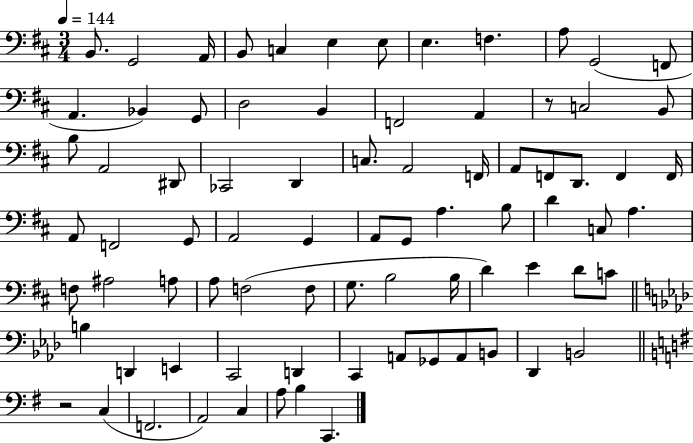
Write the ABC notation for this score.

X:1
T:
M:3/4
L:1/8
Q:1/4=144
K:D clef=bass
B,,3/2 G,,4 A,,/2 | B,, =C,2 E,2 E, | E,3 =F,3 | A, (G,,4 =F,, |
A,,3 _B,,2) G,, | D,4 B,,2 | =F,,4 A,,2 | z =C,4 B,, |
B, A,,4 ^D,, | _C,,4 D,,2 | =C,3/2 A,,4 =F,,/2 | A,, =F,, D,,3/2 =F,,2 =F,,/2 |
A,, =F,,4 G,, | A,,4 G,,2 | A,, G,, A,3 B, | D2 =C, A,3 |
=F, ^A,4 =A, | A, (=F,4 =F, | G,3/2 B,4 B,/2 | D2) E2 D =C ||
K:Ab clef=bass
=B,2 =D,,2 =E,,2 | C,,4 =D,,2 | C,,2 =A,, _G,, =A,, =B,, | D,,2 =B,,4 ||
K:G clef=bass
z4 (C,2 | =F,,6 | A,,4) C,2 | A, B,2 C,,3 |]